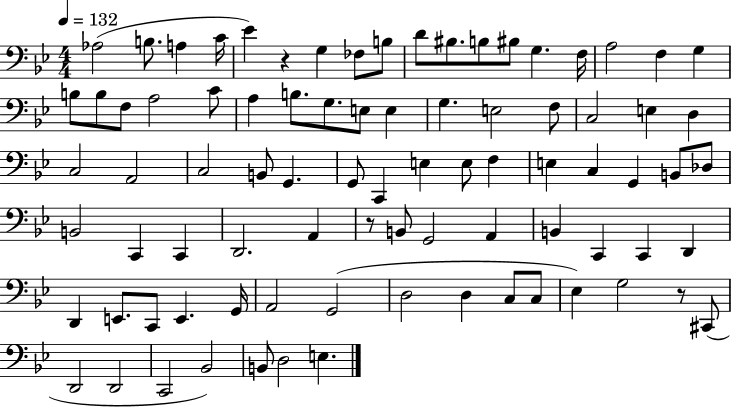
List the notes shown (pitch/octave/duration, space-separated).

Ab3/h B3/e. A3/q C4/s Eb4/q R/q G3/q Fb3/e B3/e D4/e B#3/e. B3/e B#3/e G3/q. F3/s A3/h F3/q G3/q B3/e B3/e F3/e A3/h C4/e A3/q B3/e. G3/e. E3/e E3/q G3/q. E3/h F3/e C3/h E3/q D3/q C3/h A2/h C3/h B2/e G2/q. G2/e C2/q E3/q E3/e F3/q E3/q C3/q G2/q B2/e Db3/e B2/h C2/q C2/q D2/h. A2/q R/e B2/e G2/h A2/q B2/q C2/q C2/q D2/q D2/q E2/e. C2/e E2/q. G2/s A2/h G2/h D3/h D3/q C3/e C3/e Eb3/q G3/h R/e C#2/e D2/h D2/h C2/h Bb2/h B2/e D3/h E3/q.